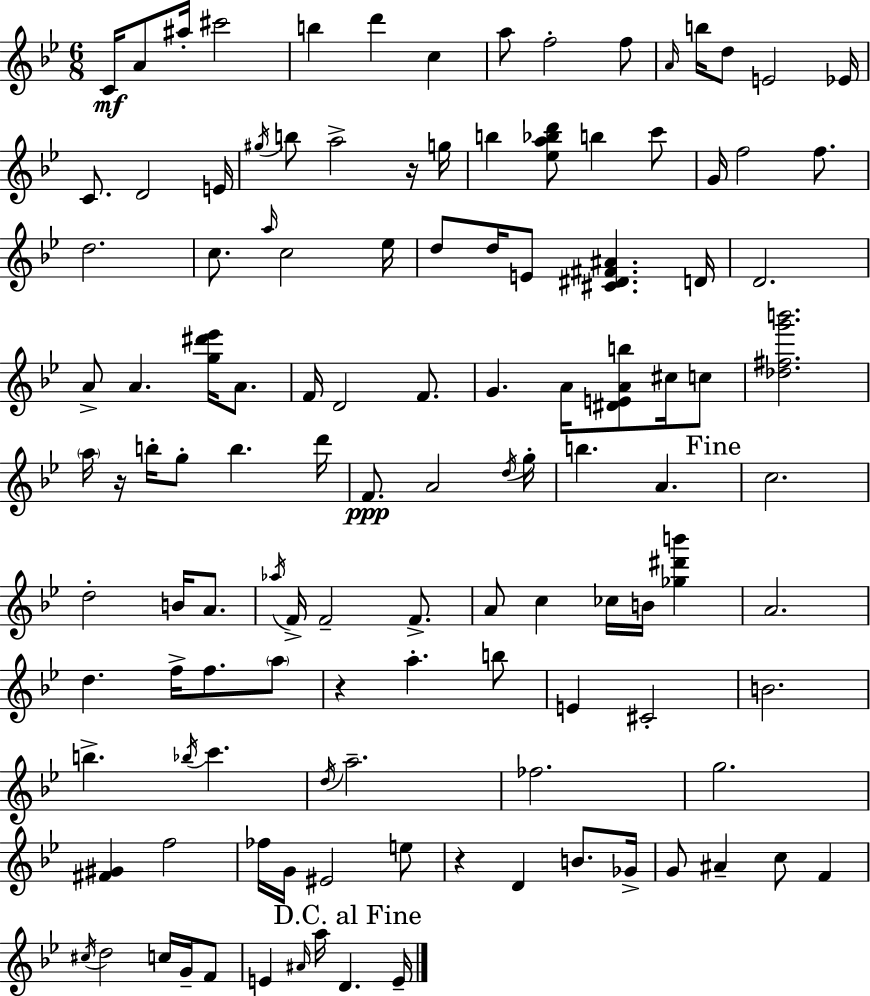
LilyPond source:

{
  \clef treble
  \numericTimeSignature
  \time 6/8
  \key g \minor
  c'16\mf a'8 ais''16-. cis'''2 | b''4 d'''4 c''4 | a''8 f''2-. f''8 | \grace { a'16 } b''16 d''8 e'2 ees'16 | \break c'8. d'2 e'16 | \acciaccatura { gis''16 } b''8 a''2-> r16 g''16 | b''4 <ees'' a'' bes'' d'''>8 b''4 c'''8 | g'16 f''2 f''8. | \break d''2. | c''8. \grace { a''16 } c''2 ees''16 | d''8 d''16 e'8 <cis' dis' fis' ais'>4. d'16 | d'2. | \break a'8-> a'4. <g'' dis''' ees'''>16 a'8. | f'16 d'2 f'8. | g'4. a'16 <dis' e' a' b''>8 cis''16 c''8 | <des'' fis'' g''' b'''>2. | \break \parenthesize a''16 r16 b''16-. g''8-. b''4. d'''16 | f'8.\ppp a'2 \acciaccatura { d''16 } g''16-. | b''4. a'4. | \once \override Score.RehearsalMark.break-visibility = #begin-of-line-invisible \once \override Score.RehearsalMark.self-alignment-X = #RIGHT \mark "Fine" c''2. | \break d''2-. b'16 a'8. | \acciaccatura { aes''16 } f'16-> f'2-- f'8.-> | a'8 c''4 ces''16 b'16 <ges'' dis''' b'''>4 | a'2. | \break d''4. f''16-> f''8. \parenthesize a''8 | r4 a''4.-. b''8 | e'4 cis'2-. | b'2. | \break b''4.-> \acciaccatura { bes''16 } c'''4. | \acciaccatura { d''16 } a''2.-- | fes''2. | g''2. | \break <fis' gis'>4 f''2 | fes''16 g'16 eis'2 e''8 | r4 d'4 b'8. ges'16-> | g'8 ais'4-- c''8 f'4 | \break \acciaccatura { cis''16 } d''2 c''16 g'16-- f'8 | e'4 \grace { ais'16 } a''16 d'4. e'16-- | \once \override Score.RehearsalMark.break-visibility = #begin-of-line-invisible \once \override Score.RehearsalMark.self-alignment-X = #RIGHT \mark "D.C. al Fine" \bar "|."
}